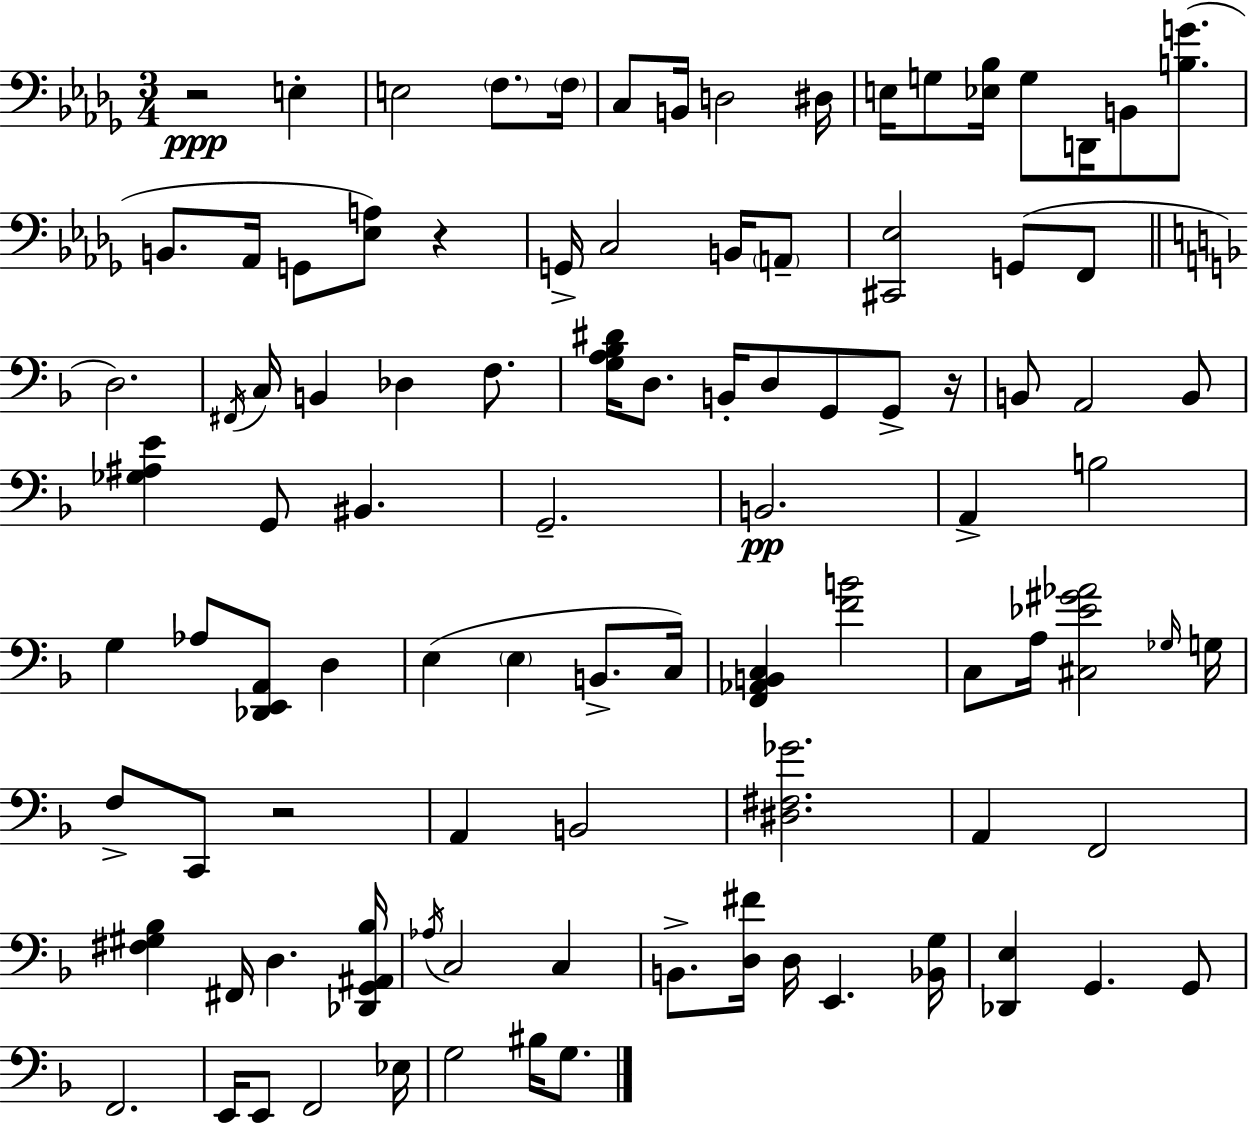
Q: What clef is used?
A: bass